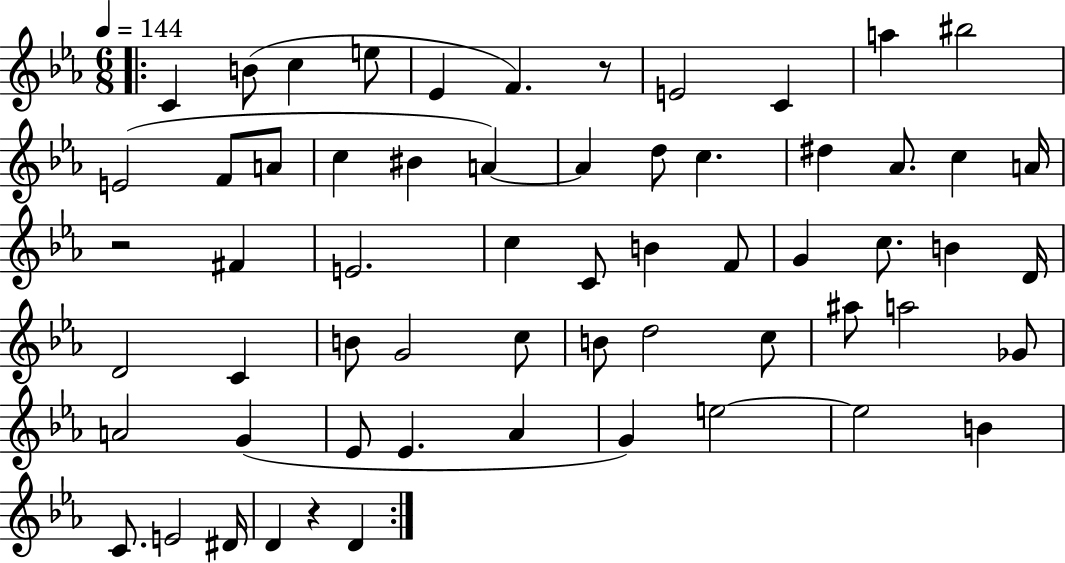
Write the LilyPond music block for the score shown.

{
  \clef treble
  \numericTimeSignature
  \time 6/8
  \key ees \major
  \tempo 4 = 144
  \repeat volta 2 { \bar ".|:" c'4 b'8( c''4 e''8 | ees'4 f'4.) r8 | e'2 c'4 | a''4 bis''2 | \break e'2( f'8 a'8 | c''4 bis'4 a'4~) | a'4 d''8 c''4. | dis''4 aes'8. c''4 a'16 | \break r2 fis'4 | e'2. | c''4 c'8 b'4 f'8 | g'4 c''8. b'4 d'16 | \break d'2 c'4 | b'8 g'2 c''8 | b'8 d''2 c''8 | ais''8 a''2 ges'8 | \break a'2 g'4( | ees'8 ees'4. aes'4 | g'4) e''2~ | e''2 b'4 | \break c'8. e'2 dis'16 | d'4 r4 d'4 | }
}